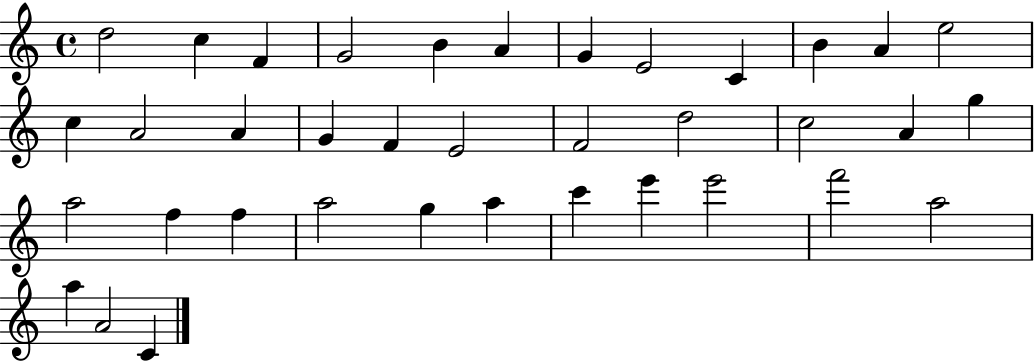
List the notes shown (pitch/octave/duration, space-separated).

D5/h C5/q F4/q G4/h B4/q A4/q G4/q E4/h C4/q B4/q A4/q E5/h C5/q A4/h A4/q G4/q F4/q E4/h F4/h D5/h C5/h A4/q G5/q A5/h F5/q F5/q A5/h G5/q A5/q C6/q E6/q E6/h F6/h A5/h A5/q A4/h C4/q